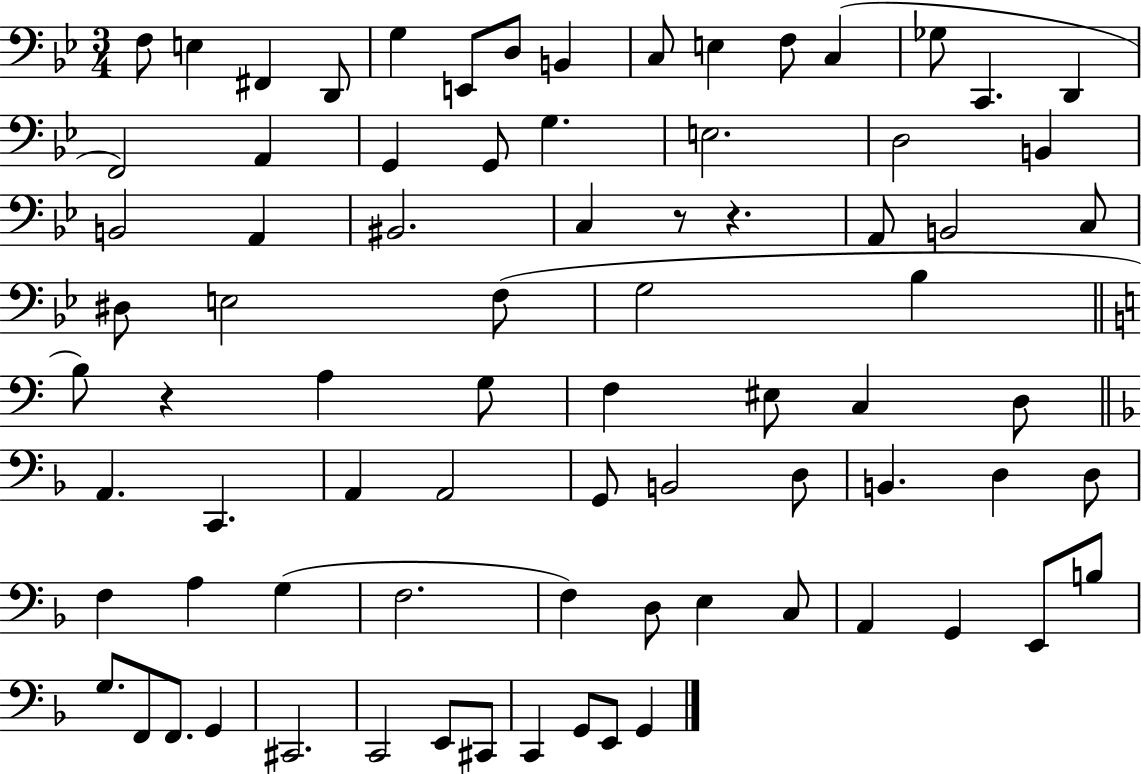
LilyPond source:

{
  \clef bass
  \numericTimeSignature
  \time 3/4
  \key bes \major
  f8 e4 fis,4 d,8 | g4 e,8 d8 b,4 | c8 e4 f8 c4( | ges8 c,4. d,4 | \break f,2) a,4 | g,4 g,8 g4. | e2. | d2 b,4 | \break b,2 a,4 | bis,2. | c4 r8 r4. | a,8 b,2 c8 | \break dis8 e2 f8( | g2 bes4 | \bar "||" \break \key c \major b8) r4 a4 g8 | f4 eis8 c4 d8 | \bar "||" \break \key d \minor a,4. c,4. | a,4 a,2 | g,8 b,2 d8 | b,4. d4 d8 | \break f4 a4 g4( | f2. | f4) d8 e4 c8 | a,4 g,4 e,8 b8 | \break g8. f,8 f,8. g,4 | cis,2. | c,2 e,8 cis,8 | c,4 g,8 e,8 g,4 | \break \bar "|."
}